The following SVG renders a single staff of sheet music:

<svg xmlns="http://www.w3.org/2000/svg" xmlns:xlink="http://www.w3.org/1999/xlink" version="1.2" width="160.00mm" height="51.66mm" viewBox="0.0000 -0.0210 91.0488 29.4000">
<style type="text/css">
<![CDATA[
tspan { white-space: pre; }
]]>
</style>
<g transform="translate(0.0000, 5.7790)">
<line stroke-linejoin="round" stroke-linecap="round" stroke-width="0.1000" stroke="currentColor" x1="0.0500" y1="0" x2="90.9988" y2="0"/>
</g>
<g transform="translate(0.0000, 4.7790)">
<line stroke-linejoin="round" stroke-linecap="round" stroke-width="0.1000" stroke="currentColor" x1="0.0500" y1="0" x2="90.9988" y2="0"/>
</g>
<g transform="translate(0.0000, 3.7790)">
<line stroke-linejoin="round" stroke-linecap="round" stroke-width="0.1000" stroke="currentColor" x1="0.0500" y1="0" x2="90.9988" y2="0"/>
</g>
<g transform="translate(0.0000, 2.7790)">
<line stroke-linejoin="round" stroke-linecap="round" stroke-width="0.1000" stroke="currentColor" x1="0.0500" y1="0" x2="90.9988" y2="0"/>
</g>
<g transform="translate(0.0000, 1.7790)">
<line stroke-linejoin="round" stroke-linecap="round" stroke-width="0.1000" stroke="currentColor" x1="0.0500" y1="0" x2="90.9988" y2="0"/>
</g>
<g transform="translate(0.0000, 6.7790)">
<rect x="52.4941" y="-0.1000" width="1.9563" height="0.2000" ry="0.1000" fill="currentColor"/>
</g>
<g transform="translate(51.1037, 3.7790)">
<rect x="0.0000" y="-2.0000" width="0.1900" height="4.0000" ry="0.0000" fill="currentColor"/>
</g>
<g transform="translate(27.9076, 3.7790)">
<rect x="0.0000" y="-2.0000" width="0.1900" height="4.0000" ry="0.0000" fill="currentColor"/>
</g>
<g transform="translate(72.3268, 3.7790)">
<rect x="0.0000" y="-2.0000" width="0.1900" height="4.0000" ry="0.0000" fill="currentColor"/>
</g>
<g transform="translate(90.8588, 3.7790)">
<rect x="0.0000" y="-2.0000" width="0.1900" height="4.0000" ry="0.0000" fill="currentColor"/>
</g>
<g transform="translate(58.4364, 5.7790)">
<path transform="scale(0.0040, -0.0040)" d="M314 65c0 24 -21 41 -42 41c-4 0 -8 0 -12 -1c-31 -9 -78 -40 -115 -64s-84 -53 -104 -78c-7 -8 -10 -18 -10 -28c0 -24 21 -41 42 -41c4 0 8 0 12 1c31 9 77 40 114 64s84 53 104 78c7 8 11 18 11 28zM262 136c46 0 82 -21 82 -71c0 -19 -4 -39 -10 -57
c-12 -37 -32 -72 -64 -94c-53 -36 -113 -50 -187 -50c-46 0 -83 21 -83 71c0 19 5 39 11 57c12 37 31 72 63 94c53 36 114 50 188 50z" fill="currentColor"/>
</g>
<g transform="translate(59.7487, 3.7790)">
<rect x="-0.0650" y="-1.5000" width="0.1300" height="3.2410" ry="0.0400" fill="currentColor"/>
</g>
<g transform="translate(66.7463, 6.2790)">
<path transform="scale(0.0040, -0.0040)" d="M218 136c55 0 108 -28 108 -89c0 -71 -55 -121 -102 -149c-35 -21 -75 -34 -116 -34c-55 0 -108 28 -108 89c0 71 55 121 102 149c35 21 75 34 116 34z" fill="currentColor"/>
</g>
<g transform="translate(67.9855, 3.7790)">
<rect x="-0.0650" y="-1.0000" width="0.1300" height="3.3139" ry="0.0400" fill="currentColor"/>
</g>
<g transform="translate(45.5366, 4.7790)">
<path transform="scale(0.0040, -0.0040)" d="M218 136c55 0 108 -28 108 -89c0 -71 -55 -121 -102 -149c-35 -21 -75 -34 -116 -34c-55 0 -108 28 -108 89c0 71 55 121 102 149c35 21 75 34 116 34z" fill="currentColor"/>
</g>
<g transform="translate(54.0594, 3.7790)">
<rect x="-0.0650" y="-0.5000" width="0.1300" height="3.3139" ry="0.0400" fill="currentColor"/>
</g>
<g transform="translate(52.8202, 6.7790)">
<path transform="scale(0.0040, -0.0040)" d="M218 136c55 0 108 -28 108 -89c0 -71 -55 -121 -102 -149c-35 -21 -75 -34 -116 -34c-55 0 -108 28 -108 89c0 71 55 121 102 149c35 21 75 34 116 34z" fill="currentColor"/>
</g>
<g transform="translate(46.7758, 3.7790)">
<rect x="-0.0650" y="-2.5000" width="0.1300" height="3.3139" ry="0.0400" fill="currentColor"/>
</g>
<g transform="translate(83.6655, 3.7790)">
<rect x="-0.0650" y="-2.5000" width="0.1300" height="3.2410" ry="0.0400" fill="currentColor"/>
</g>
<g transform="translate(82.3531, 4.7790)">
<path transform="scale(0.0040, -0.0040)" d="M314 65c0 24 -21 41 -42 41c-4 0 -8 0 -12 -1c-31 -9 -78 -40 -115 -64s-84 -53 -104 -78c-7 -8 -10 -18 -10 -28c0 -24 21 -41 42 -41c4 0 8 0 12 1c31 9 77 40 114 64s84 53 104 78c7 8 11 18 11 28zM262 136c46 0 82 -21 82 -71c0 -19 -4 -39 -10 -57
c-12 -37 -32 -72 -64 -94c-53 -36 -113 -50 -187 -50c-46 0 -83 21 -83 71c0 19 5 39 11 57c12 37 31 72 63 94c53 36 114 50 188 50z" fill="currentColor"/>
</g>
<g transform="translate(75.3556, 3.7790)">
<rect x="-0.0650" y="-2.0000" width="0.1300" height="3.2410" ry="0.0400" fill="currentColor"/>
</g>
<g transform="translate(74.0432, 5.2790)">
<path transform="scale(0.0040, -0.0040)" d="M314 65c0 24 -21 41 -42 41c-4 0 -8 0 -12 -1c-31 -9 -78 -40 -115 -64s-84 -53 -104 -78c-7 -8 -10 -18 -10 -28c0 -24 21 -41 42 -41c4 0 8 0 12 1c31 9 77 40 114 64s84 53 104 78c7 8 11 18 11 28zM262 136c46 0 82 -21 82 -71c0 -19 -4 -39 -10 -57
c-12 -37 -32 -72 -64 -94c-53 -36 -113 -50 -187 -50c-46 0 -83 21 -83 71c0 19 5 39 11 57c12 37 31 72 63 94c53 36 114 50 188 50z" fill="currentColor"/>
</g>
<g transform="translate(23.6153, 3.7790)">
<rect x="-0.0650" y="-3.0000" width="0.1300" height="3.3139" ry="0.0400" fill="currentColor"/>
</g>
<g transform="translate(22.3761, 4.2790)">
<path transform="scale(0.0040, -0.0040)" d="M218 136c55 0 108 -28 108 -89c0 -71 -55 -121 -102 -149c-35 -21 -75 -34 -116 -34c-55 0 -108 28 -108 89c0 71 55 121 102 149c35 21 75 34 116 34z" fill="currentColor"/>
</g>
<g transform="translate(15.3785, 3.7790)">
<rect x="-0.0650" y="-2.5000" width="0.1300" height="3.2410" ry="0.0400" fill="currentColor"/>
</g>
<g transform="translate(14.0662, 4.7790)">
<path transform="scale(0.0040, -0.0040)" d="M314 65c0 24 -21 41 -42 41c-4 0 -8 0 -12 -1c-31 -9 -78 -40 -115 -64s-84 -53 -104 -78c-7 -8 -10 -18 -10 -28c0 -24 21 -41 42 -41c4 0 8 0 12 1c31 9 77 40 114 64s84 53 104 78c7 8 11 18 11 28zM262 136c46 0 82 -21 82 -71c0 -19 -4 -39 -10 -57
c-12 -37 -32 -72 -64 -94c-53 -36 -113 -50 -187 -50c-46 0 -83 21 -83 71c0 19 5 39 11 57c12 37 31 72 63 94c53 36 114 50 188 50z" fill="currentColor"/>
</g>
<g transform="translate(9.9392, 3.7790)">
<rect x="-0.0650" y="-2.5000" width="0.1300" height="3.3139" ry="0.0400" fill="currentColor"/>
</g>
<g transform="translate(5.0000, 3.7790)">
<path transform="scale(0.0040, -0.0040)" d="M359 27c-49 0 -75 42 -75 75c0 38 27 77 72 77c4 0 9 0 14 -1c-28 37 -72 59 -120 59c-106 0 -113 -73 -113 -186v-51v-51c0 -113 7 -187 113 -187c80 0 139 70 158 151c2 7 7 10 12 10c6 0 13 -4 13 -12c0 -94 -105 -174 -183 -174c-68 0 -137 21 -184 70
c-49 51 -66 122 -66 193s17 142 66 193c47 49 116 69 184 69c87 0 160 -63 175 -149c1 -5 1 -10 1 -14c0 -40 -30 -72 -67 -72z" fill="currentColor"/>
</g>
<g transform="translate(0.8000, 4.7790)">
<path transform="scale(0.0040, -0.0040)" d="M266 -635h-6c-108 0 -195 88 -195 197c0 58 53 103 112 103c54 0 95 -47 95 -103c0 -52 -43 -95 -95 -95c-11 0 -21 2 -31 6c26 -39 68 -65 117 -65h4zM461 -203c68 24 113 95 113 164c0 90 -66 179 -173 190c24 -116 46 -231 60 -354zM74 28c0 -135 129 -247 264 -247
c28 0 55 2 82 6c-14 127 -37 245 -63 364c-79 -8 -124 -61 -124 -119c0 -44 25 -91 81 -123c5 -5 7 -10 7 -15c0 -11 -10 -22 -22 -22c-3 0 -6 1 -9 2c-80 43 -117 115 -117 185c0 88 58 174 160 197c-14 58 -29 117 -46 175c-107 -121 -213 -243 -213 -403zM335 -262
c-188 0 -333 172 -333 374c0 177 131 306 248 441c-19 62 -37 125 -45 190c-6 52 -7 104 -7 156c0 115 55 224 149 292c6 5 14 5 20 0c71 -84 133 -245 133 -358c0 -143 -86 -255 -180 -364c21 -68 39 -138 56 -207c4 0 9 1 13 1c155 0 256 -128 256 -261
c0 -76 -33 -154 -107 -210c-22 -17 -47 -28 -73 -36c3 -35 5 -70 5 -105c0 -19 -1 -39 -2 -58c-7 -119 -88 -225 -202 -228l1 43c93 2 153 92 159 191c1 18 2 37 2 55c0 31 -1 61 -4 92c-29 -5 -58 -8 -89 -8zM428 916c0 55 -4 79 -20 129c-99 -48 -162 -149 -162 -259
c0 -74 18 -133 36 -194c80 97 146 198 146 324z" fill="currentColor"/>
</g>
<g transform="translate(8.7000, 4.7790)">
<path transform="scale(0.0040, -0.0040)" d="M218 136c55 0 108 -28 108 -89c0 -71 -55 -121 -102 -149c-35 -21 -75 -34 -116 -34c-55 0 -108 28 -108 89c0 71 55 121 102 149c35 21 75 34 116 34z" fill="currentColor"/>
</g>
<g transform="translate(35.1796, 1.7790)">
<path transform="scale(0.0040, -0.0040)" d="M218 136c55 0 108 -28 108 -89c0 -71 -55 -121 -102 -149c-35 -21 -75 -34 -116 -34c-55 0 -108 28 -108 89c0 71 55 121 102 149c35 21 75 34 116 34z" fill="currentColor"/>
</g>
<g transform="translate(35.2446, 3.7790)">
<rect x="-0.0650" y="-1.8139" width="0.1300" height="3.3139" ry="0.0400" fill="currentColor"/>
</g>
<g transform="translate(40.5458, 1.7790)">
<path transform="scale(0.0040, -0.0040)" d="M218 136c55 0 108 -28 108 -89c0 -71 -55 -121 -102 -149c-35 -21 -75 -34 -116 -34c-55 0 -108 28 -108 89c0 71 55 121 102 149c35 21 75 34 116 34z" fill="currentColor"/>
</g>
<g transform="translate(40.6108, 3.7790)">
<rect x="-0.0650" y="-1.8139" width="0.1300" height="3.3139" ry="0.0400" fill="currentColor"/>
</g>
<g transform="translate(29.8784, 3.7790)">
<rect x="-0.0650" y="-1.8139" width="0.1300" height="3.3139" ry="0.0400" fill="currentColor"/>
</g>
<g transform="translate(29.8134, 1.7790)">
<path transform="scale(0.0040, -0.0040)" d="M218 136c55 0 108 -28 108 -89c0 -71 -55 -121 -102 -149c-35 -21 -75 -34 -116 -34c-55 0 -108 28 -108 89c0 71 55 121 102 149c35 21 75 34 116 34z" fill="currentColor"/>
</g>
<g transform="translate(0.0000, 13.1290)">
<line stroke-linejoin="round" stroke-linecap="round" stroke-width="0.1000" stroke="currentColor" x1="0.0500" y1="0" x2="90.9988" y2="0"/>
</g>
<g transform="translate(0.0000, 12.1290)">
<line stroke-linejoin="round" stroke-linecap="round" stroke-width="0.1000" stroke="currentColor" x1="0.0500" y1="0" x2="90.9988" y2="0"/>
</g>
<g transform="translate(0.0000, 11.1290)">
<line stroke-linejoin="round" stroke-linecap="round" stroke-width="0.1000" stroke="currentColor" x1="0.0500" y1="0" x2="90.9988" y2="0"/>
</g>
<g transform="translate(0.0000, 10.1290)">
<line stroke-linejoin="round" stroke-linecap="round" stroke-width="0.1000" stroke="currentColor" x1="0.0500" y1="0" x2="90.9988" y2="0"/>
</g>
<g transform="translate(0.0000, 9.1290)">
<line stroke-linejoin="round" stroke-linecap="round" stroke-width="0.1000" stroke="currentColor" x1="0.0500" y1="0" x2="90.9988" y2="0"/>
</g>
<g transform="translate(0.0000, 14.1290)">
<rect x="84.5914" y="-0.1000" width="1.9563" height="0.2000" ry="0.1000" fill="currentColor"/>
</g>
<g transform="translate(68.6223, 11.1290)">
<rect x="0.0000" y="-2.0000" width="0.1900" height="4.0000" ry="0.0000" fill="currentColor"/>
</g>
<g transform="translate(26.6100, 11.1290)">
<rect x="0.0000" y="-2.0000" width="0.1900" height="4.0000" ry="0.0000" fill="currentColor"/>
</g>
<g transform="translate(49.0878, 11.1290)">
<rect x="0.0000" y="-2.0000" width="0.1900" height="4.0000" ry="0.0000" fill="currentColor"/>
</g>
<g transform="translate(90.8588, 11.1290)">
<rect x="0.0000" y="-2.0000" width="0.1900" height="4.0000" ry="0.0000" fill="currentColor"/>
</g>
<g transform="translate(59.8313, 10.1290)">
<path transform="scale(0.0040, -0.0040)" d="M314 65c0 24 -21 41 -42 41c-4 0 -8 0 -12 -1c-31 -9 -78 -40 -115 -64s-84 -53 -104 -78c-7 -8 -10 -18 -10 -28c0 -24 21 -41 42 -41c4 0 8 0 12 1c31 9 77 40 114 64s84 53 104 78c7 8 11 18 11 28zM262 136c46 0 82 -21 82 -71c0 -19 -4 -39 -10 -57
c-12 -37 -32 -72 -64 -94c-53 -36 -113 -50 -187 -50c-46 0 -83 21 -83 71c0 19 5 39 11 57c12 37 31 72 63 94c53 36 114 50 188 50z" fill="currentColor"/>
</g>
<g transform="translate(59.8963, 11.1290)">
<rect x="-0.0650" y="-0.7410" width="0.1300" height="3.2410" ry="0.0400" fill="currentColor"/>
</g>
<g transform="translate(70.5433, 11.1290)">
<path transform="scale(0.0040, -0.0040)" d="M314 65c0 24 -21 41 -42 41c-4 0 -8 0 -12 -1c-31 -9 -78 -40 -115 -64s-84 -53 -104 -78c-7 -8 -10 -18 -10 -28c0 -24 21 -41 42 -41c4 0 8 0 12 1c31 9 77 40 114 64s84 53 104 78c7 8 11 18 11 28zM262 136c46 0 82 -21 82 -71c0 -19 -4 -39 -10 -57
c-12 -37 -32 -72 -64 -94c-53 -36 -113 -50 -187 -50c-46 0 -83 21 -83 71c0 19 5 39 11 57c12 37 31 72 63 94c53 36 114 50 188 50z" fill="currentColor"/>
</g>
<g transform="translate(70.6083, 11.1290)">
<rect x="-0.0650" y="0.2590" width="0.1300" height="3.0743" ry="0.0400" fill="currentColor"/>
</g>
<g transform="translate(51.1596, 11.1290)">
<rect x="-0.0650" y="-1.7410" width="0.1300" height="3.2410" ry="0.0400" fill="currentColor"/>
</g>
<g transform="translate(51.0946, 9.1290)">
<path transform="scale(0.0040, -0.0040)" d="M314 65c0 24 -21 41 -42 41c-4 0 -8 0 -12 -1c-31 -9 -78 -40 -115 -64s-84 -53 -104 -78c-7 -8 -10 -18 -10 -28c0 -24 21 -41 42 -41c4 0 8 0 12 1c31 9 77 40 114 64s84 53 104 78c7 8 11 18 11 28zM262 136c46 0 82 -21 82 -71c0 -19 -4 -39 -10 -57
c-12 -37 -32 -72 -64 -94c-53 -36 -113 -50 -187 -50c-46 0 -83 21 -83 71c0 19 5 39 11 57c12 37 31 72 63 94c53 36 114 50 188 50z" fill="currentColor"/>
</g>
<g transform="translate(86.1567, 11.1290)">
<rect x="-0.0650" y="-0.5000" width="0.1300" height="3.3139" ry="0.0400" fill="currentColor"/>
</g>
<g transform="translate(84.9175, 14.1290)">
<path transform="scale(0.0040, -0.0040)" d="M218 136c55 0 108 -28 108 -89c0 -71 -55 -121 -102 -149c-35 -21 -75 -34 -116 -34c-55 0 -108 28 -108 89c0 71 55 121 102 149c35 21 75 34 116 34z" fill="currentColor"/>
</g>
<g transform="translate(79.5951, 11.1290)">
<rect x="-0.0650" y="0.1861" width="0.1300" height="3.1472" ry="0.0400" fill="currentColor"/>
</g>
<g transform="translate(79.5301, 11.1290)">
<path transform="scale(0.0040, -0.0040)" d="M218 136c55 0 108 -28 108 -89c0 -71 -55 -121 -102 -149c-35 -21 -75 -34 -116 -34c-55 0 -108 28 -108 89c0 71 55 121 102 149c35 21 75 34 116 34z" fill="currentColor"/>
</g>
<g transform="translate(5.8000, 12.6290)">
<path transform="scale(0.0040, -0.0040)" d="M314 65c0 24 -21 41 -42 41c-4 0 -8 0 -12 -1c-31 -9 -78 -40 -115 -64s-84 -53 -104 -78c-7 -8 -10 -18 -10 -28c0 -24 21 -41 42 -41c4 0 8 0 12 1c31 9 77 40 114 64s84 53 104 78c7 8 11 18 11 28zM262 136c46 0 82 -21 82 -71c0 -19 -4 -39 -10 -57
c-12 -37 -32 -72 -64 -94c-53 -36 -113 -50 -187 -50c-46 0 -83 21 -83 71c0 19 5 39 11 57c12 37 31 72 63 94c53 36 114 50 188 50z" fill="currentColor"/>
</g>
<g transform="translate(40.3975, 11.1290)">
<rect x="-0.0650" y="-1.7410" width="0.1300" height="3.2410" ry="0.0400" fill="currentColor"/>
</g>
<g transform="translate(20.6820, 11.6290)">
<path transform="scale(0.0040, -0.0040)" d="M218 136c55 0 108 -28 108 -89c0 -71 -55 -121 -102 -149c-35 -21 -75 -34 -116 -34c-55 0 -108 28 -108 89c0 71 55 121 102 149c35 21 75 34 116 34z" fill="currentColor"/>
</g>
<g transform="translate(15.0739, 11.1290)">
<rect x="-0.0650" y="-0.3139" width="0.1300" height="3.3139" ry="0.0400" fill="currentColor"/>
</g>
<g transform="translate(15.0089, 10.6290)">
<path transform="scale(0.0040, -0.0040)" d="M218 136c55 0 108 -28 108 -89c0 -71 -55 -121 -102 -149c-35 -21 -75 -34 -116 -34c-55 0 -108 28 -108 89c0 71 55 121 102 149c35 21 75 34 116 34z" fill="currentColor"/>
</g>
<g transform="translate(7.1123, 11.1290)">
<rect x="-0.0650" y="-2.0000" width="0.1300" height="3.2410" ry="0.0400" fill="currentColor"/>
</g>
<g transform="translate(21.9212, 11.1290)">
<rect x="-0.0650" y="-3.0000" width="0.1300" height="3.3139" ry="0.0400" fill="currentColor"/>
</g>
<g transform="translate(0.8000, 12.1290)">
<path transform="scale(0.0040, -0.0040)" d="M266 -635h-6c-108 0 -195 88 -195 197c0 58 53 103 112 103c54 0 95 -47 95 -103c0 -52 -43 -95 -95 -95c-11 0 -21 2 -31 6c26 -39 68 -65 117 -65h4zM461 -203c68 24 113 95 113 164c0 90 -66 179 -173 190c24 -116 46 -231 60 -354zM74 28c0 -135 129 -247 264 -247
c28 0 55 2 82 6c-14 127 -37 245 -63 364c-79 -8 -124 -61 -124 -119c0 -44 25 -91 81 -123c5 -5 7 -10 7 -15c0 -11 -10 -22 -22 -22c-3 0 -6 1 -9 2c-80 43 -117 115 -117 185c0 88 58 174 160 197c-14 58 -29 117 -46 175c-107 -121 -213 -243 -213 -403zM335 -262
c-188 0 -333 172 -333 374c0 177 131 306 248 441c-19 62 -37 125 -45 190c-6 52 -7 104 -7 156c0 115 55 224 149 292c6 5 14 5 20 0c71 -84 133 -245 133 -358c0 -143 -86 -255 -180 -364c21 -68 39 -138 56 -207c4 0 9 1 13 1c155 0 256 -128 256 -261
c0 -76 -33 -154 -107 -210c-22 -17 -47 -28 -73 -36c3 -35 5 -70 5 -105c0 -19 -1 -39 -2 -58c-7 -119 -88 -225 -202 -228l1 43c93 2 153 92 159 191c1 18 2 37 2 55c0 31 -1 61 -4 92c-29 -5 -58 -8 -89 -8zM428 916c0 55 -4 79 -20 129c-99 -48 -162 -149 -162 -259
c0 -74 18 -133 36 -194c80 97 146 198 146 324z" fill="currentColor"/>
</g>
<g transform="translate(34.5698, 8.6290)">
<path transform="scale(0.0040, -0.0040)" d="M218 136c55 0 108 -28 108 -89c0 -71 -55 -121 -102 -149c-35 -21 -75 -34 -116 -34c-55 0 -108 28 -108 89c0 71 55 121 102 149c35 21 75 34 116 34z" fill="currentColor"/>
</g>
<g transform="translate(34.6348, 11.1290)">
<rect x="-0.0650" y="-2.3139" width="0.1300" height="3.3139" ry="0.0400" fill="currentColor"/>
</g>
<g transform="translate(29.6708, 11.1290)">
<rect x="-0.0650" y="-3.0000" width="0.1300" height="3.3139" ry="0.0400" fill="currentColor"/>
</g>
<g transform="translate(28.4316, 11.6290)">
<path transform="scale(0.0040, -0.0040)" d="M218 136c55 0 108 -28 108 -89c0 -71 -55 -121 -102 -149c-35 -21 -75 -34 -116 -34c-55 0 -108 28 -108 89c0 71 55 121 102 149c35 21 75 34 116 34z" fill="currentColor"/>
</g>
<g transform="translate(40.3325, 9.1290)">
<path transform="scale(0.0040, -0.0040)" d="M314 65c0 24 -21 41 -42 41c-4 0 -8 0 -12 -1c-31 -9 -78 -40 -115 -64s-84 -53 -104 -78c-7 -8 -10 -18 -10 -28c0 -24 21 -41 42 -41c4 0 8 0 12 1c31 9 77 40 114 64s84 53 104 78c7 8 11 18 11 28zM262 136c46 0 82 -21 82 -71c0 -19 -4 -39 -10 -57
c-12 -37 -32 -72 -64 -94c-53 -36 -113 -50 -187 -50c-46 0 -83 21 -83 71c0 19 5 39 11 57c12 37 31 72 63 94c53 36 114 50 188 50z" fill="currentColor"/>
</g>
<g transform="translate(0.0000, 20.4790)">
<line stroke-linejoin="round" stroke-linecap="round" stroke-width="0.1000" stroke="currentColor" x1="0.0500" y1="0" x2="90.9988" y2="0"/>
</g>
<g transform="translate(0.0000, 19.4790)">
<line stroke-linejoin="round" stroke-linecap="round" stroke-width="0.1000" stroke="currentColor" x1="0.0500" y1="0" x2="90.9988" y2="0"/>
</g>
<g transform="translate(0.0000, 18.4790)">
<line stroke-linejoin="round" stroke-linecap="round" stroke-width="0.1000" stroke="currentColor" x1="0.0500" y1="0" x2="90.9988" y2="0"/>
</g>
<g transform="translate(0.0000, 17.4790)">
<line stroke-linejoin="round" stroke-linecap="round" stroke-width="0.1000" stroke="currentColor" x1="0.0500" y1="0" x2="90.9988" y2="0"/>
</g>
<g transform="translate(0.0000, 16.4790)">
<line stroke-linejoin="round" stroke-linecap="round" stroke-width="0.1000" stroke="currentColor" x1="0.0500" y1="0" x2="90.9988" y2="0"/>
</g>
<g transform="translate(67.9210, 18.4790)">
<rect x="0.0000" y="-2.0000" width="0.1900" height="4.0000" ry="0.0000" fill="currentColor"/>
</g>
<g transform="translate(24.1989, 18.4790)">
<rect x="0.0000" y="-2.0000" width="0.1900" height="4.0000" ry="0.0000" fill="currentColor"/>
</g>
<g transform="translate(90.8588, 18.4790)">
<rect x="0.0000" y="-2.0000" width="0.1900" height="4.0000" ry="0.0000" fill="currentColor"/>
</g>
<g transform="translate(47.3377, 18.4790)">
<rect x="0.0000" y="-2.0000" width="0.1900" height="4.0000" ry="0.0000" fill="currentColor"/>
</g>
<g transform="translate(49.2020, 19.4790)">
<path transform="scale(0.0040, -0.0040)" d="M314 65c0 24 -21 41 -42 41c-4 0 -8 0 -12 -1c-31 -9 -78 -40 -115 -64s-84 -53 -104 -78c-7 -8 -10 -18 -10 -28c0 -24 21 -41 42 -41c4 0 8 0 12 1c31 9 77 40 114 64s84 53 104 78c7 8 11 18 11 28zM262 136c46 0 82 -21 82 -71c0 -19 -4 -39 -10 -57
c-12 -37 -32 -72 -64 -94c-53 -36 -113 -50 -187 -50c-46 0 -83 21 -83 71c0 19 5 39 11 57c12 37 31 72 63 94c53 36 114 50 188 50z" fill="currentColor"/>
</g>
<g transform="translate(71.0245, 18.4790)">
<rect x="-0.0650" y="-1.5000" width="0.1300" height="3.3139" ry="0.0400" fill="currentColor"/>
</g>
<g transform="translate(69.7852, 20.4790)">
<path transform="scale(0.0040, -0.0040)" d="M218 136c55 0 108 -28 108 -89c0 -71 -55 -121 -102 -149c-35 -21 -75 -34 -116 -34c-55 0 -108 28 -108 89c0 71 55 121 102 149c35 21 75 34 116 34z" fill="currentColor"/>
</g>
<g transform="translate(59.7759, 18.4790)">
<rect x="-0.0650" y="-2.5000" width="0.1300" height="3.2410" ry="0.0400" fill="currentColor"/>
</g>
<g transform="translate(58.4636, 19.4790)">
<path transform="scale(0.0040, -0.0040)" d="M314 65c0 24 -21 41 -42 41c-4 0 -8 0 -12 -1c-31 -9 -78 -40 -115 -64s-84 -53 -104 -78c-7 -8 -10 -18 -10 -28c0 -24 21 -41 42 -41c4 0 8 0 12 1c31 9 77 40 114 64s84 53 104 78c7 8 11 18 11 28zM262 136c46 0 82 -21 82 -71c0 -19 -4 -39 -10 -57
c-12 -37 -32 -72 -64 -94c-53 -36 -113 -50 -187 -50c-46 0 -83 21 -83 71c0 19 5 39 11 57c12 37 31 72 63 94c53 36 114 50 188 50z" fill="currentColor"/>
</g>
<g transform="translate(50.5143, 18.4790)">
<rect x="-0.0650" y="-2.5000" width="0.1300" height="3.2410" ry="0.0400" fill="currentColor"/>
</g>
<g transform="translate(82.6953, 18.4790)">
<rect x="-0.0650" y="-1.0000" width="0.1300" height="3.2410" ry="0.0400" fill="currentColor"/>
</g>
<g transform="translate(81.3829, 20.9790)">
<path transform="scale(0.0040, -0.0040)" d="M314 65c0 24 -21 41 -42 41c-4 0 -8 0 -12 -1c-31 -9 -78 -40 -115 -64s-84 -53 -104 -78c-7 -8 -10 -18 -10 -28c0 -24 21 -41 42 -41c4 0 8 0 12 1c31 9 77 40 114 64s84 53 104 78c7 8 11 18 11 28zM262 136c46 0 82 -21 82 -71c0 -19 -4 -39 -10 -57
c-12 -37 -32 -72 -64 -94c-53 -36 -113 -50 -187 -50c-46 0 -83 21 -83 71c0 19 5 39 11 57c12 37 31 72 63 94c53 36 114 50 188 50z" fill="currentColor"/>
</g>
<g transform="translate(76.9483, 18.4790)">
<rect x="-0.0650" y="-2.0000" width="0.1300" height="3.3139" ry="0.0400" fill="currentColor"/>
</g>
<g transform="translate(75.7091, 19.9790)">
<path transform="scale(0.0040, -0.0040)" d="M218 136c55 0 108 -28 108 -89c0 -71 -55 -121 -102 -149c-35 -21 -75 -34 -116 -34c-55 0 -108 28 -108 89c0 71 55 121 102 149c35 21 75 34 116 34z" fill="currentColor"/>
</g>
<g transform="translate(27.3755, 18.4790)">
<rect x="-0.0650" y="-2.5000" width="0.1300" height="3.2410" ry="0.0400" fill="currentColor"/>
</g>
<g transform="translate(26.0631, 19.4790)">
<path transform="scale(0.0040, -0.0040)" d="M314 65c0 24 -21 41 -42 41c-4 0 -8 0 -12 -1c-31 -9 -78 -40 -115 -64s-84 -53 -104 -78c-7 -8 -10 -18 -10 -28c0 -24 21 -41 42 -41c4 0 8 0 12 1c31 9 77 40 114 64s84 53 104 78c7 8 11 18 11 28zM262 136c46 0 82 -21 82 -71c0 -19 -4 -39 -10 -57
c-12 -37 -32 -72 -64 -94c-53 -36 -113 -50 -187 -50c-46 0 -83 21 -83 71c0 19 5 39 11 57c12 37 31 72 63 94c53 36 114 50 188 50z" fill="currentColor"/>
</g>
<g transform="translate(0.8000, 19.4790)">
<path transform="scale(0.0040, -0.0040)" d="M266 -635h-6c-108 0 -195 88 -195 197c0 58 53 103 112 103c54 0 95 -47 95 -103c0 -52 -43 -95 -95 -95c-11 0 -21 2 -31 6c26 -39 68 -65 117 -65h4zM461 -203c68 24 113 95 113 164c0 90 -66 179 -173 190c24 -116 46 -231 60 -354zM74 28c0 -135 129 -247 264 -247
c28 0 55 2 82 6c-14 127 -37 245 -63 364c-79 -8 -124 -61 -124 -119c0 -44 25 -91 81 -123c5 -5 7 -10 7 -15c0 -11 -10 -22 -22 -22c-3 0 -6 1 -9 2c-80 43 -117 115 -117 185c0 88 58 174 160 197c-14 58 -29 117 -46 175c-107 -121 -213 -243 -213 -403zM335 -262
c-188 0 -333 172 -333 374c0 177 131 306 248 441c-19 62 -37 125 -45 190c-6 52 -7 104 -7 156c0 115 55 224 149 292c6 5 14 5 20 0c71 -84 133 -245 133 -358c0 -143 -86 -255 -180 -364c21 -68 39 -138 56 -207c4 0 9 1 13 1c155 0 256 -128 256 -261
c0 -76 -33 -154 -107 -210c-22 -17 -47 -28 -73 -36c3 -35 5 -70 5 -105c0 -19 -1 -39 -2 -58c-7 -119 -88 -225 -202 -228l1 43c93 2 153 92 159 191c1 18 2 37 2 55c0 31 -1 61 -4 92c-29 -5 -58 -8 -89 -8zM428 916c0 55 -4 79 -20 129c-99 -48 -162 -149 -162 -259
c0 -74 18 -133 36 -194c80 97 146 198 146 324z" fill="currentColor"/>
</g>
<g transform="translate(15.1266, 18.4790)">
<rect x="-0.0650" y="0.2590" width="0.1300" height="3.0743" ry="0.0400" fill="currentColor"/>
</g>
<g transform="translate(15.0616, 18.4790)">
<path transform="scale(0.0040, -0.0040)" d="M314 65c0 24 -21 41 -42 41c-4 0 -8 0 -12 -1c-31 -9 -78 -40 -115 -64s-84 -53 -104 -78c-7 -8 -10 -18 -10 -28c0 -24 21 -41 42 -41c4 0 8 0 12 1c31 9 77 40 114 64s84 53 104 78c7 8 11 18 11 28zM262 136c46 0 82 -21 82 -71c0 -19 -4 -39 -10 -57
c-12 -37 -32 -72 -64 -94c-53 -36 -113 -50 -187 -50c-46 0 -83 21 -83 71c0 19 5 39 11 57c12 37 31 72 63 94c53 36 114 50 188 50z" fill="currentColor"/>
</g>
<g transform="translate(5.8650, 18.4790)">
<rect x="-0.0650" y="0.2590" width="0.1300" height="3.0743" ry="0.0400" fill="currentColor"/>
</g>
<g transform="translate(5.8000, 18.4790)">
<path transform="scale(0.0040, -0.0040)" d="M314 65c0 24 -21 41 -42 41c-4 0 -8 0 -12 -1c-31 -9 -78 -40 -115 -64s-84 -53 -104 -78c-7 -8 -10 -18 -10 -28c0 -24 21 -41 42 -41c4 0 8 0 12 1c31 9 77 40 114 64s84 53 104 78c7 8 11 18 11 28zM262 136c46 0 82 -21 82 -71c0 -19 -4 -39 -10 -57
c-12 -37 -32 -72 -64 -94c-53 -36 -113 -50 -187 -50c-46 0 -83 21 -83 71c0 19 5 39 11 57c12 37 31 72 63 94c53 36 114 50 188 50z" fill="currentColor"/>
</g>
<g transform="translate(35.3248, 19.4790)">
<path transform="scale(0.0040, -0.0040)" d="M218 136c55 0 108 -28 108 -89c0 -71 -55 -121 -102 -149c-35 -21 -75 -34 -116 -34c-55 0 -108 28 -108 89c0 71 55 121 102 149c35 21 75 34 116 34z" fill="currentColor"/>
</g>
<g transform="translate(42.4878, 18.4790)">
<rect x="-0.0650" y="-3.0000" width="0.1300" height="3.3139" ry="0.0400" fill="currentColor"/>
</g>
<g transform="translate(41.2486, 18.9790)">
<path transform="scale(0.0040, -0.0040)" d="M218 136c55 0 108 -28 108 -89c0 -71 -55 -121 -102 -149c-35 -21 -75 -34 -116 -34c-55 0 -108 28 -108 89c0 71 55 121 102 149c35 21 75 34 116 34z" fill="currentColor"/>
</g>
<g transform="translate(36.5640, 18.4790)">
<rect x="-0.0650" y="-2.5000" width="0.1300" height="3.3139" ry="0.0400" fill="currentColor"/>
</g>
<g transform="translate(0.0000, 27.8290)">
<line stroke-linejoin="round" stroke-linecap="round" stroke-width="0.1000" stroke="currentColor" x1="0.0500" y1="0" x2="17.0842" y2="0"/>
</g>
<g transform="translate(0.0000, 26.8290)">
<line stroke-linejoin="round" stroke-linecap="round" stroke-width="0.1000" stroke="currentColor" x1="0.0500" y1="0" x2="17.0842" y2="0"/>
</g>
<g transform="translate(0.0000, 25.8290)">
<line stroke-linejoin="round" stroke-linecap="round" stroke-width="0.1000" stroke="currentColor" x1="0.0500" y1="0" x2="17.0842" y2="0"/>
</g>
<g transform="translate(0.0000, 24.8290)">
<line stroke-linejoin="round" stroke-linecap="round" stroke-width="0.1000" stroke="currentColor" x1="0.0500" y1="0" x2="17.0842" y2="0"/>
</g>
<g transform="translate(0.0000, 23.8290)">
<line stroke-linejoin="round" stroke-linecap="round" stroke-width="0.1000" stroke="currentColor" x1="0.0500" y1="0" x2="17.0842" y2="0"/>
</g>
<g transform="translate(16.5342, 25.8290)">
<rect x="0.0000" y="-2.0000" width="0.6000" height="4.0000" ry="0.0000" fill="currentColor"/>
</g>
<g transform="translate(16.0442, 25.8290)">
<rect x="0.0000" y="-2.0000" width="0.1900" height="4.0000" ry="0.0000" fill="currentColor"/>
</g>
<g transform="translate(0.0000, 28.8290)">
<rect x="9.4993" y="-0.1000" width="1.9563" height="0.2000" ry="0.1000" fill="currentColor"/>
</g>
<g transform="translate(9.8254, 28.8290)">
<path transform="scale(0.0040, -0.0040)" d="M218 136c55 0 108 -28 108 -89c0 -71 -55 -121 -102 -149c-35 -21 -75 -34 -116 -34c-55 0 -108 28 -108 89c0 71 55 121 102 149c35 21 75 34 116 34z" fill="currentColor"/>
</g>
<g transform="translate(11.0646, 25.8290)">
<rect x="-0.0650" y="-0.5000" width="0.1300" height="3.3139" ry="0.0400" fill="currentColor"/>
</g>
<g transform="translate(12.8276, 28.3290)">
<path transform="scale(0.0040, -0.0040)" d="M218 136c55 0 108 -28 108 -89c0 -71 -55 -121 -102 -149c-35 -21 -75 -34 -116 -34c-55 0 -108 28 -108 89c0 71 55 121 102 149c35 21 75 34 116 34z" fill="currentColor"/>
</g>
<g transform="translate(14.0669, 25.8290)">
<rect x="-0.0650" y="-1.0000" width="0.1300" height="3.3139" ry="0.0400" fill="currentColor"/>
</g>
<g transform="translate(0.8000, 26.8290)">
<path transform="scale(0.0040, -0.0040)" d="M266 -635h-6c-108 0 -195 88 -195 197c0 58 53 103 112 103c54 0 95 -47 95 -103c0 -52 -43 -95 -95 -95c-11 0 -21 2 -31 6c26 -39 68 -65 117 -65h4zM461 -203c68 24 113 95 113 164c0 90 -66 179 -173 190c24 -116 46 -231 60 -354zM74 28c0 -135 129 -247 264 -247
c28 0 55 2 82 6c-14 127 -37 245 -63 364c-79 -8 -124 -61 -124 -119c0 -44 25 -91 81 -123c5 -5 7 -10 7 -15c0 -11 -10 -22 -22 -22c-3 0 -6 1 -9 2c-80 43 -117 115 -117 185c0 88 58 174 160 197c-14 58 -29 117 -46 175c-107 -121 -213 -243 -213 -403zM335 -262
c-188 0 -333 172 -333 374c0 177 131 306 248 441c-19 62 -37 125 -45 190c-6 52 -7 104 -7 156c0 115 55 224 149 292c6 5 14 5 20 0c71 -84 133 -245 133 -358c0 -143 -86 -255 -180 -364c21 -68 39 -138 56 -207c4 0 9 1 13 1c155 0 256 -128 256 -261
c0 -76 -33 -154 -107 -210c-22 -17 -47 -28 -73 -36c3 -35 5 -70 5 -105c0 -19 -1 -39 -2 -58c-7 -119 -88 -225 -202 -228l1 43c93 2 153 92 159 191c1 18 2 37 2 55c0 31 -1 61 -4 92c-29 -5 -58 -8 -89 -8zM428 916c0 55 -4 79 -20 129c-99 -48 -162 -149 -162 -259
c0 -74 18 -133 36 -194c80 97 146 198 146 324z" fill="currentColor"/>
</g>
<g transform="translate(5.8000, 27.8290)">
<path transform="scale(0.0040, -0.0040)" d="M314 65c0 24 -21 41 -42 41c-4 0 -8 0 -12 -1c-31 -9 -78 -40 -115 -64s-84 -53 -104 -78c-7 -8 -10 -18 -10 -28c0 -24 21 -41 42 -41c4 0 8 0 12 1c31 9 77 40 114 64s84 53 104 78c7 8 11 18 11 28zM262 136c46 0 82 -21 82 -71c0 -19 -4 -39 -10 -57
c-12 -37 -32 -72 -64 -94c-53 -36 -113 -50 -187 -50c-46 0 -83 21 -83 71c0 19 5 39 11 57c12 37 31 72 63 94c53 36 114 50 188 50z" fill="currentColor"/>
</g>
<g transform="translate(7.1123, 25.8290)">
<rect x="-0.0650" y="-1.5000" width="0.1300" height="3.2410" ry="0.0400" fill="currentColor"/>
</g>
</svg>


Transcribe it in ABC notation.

X:1
T:
M:C
L:1/8
K:C
G2 G4 A2 | f2 f2 f2 G2 | C2 E4 D2 | F4 G4 |
F4 c2 A2 | A2 g2 f4 | f4 d4 | B4 B2 C2 |
B4 B4 | G4 G2 A2 | G4 G4 | E2 F2 D4 |
E4 C2 D2 |]